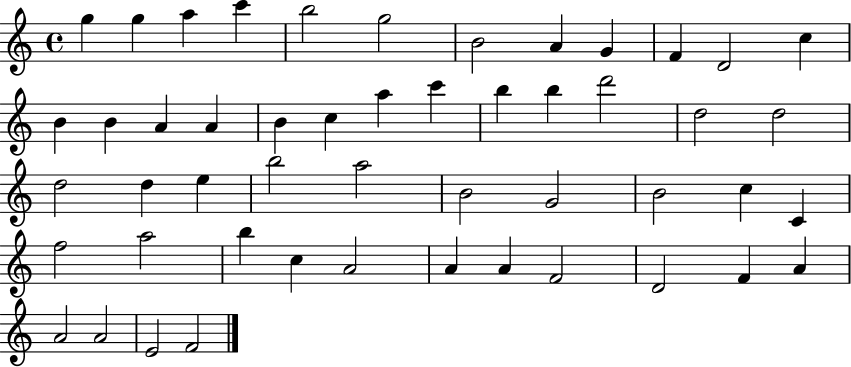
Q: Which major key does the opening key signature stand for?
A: C major